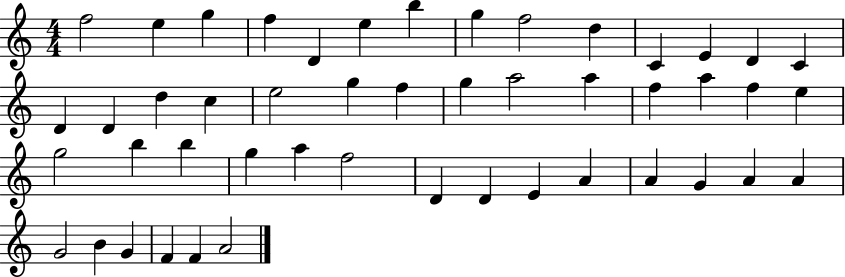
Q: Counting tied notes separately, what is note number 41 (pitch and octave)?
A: A4